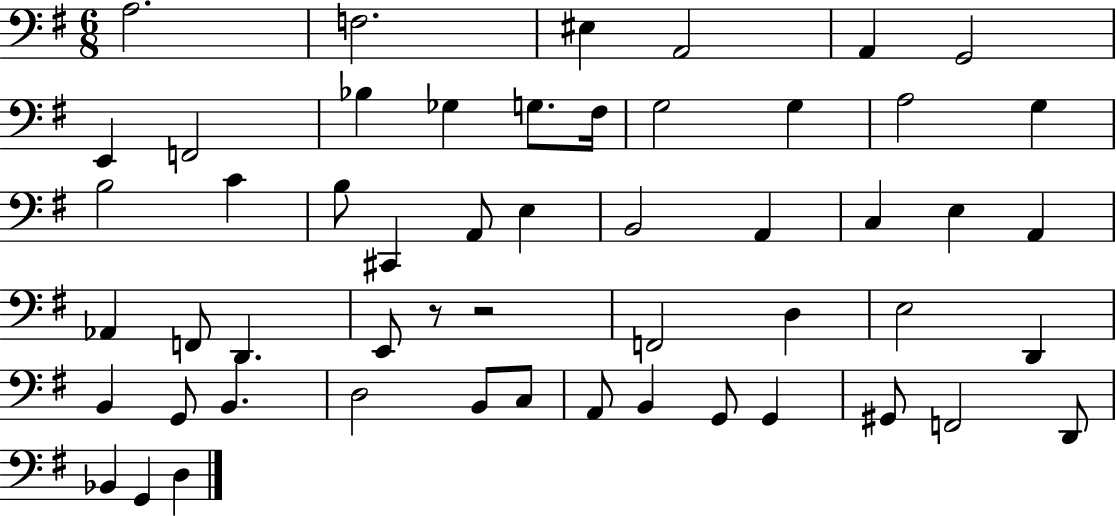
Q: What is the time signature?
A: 6/8